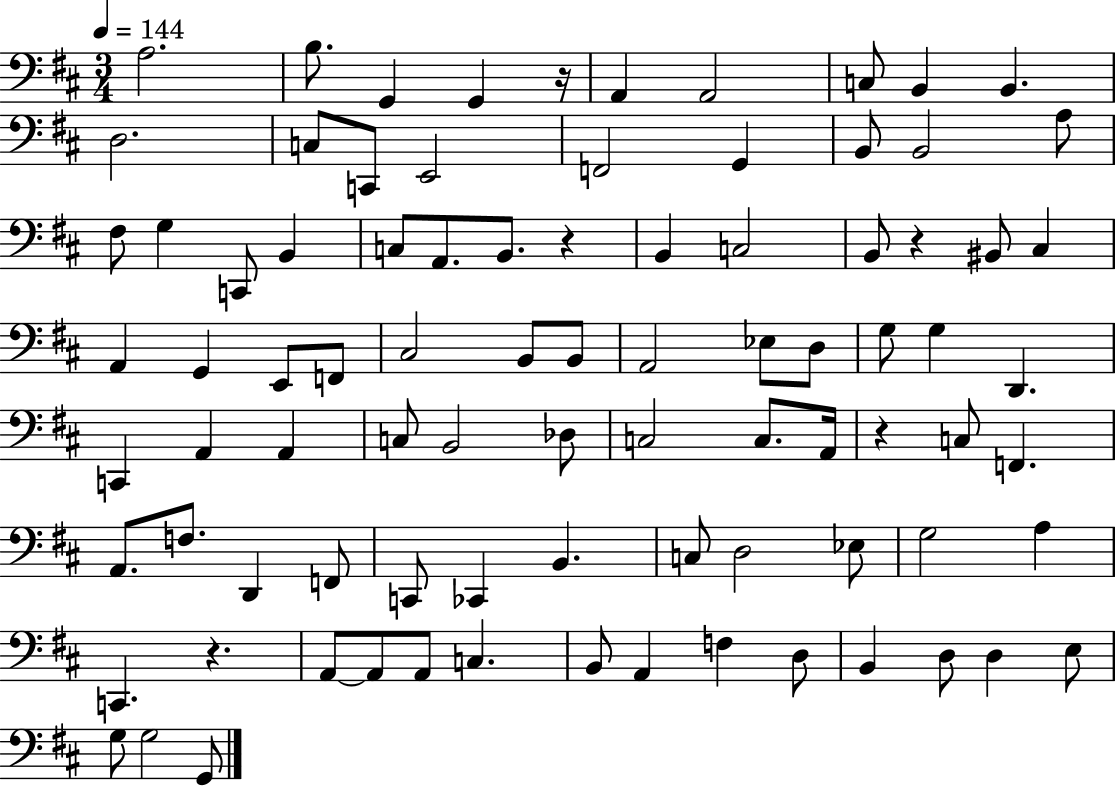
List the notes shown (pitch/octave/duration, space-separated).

A3/h. B3/e. G2/q G2/q R/s A2/q A2/h C3/e B2/q B2/q. D3/h. C3/e C2/e E2/h F2/h G2/q B2/e B2/h A3/e F#3/e G3/q C2/e B2/q C3/e A2/e. B2/e. R/q B2/q C3/h B2/e R/q B#2/e C#3/q A2/q G2/q E2/e F2/e C#3/h B2/e B2/e A2/h Eb3/e D3/e G3/e G3/q D2/q. C2/q A2/q A2/q C3/e B2/h Db3/e C3/h C3/e. A2/s R/q C3/e F2/q. A2/e. F3/e. D2/q F2/e C2/e Cb2/q B2/q. C3/e D3/h Eb3/e G3/h A3/q C2/q. R/q. A2/e A2/e A2/e C3/q. B2/e A2/q F3/q D3/e B2/q D3/e D3/q E3/e G3/e G3/h G2/e